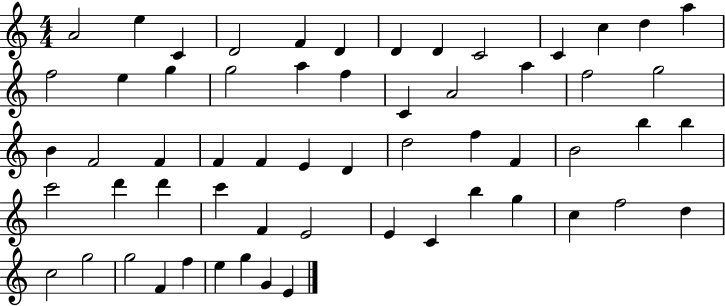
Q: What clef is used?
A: treble